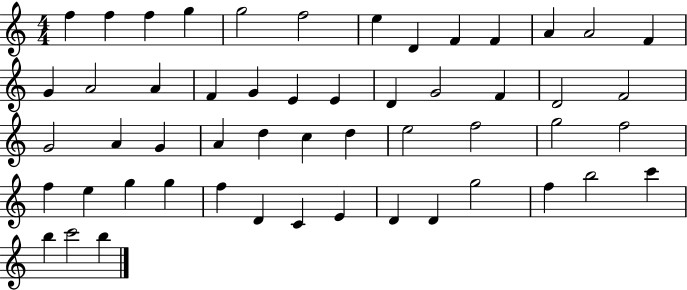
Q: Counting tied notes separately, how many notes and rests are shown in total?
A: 53